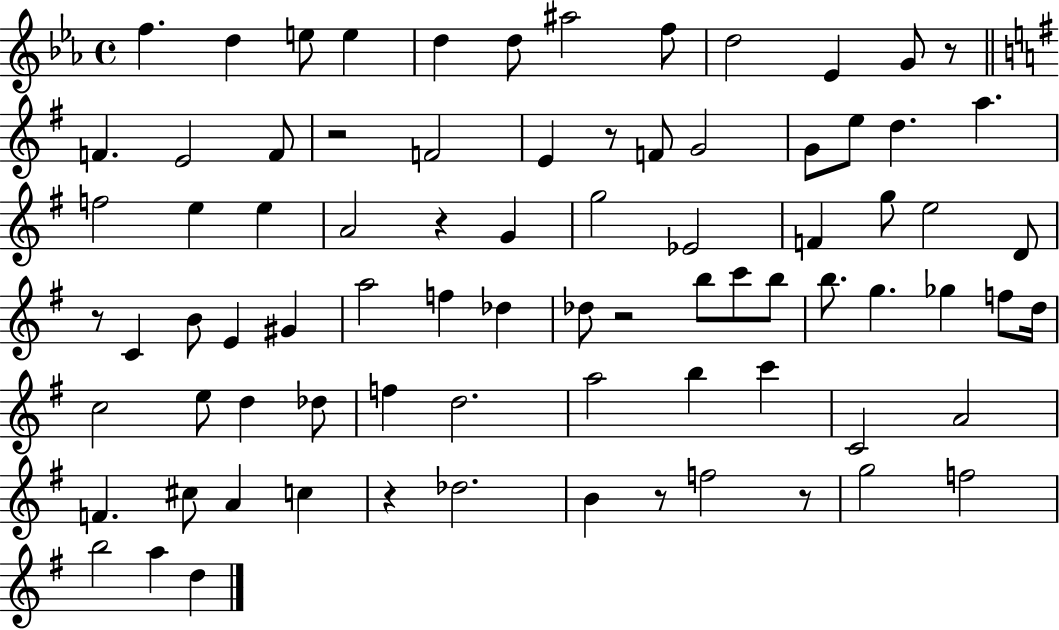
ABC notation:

X:1
T:
M:C
L:1/8
K:Eb
f3 d2 =e =e2 | d2 d ^a4 f | d4 E2 G z ||
K:G
=F3 E4 =F | z4 =F4 | E2 z =F G4 | G e d3 a3 |
=f4 e2 e2 | A4 z2 G2 | g4 _E4 | =F2 g e4 D |
z C2 B E2 ^G2 | a4 =f2 _d2 | _d z4 b c' b | b3/2 g3 _g2 =f d/2 |
c4 e d2 _d | =f2 d6 | a4 b2 c'2 | C4 A4 |
=F3 ^c A2 =c2 | z2 _d6 | B2 z =f4 z | g4 =f4 |
b4 a2 d2 |]